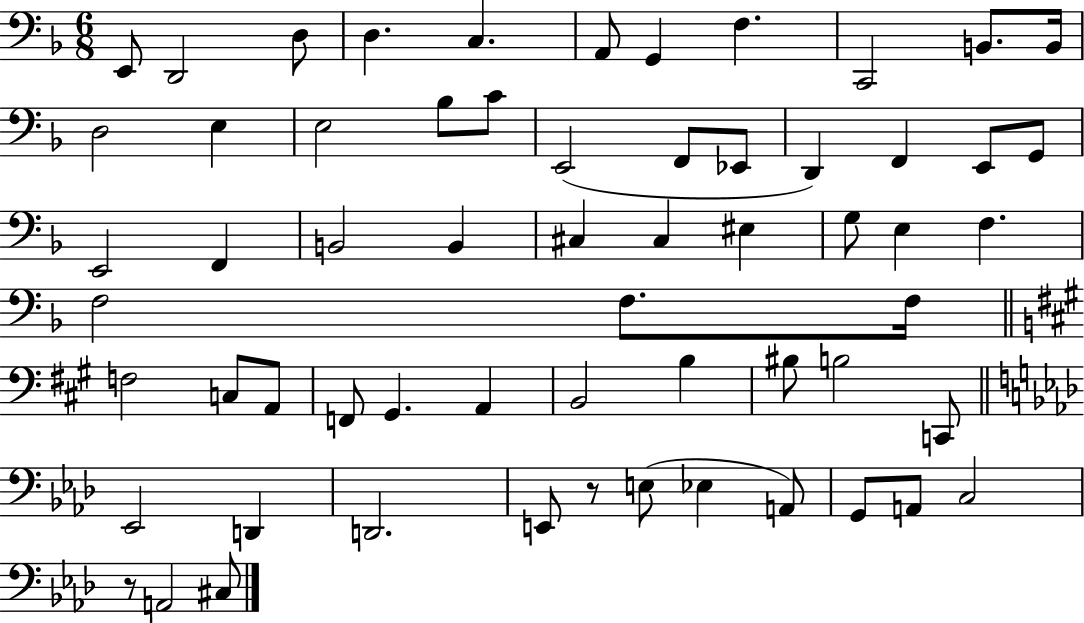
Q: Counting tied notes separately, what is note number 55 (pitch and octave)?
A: G2